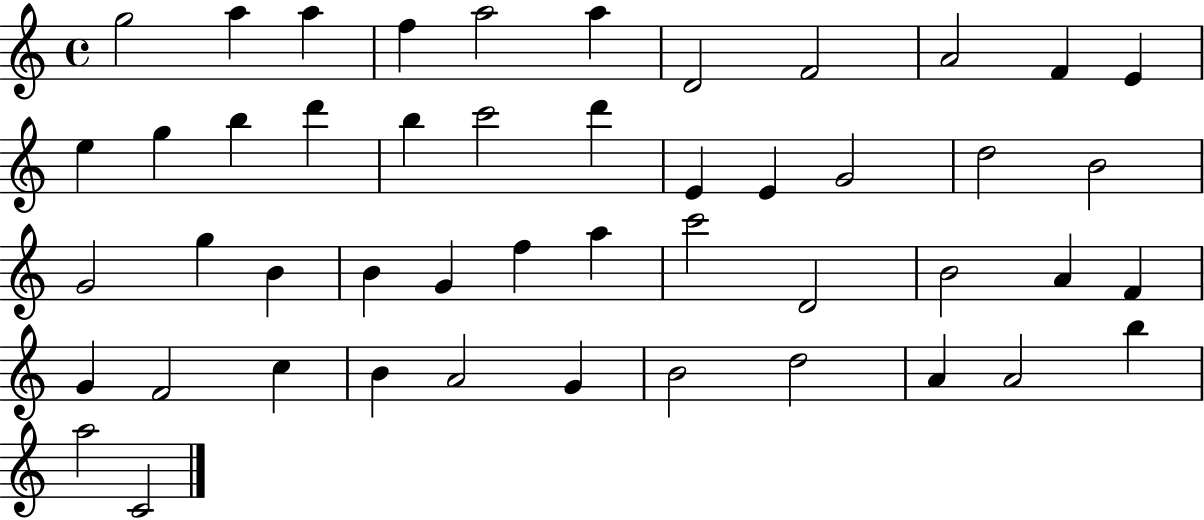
{
  \clef treble
  \time 4/4
  \defaultTimeSignature
  \key c \major
  g''2 a''4 a''4 | f''4 a''2 a''4 | d'2 f'2 | a'2 f'4 e'4 | \break e''4 g''4 b''4 d'''4 | b''4 c'''2 d'''4 | e'4 e'4 g'2 | d''2 b'2 | \break g'2 g''4 b'4 | b'4 g'4 f''4 a''4 | c'''2 d'2 | b'2 a'4 f'4 | \break g'4 f'2 c''4 | b'4 a'2 g'4 | b'2 d''2 | a'4 a'2 b''4 | \break a''2 c'2 | \bar "|."
}